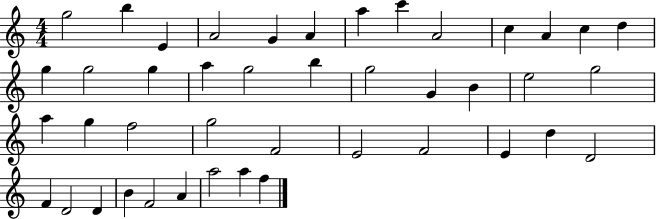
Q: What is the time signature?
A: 4/4